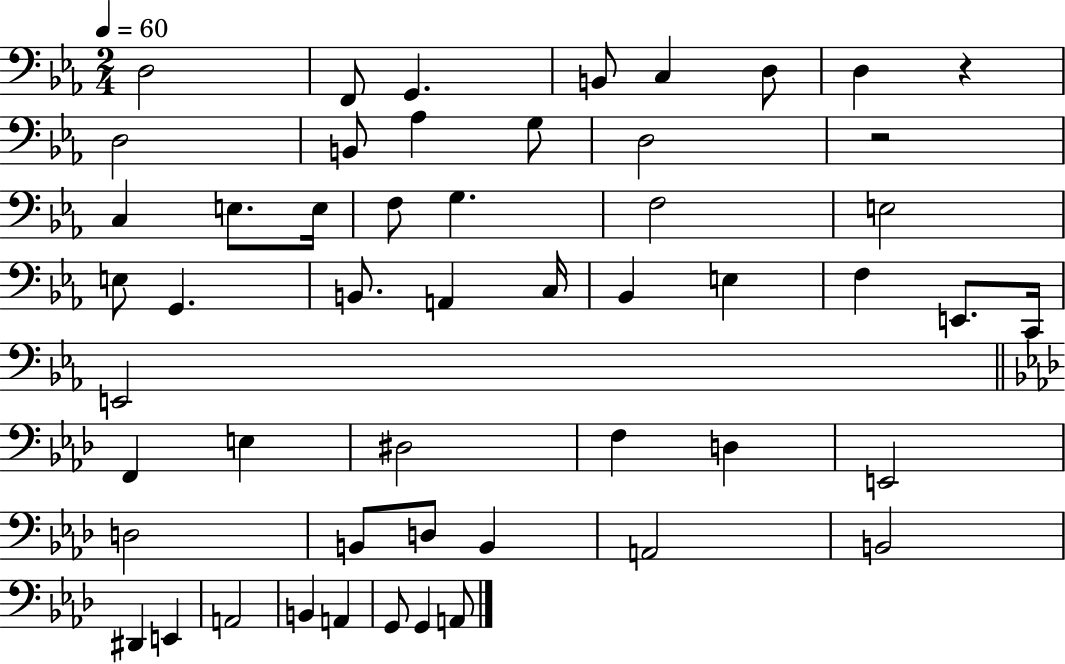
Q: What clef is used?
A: bass